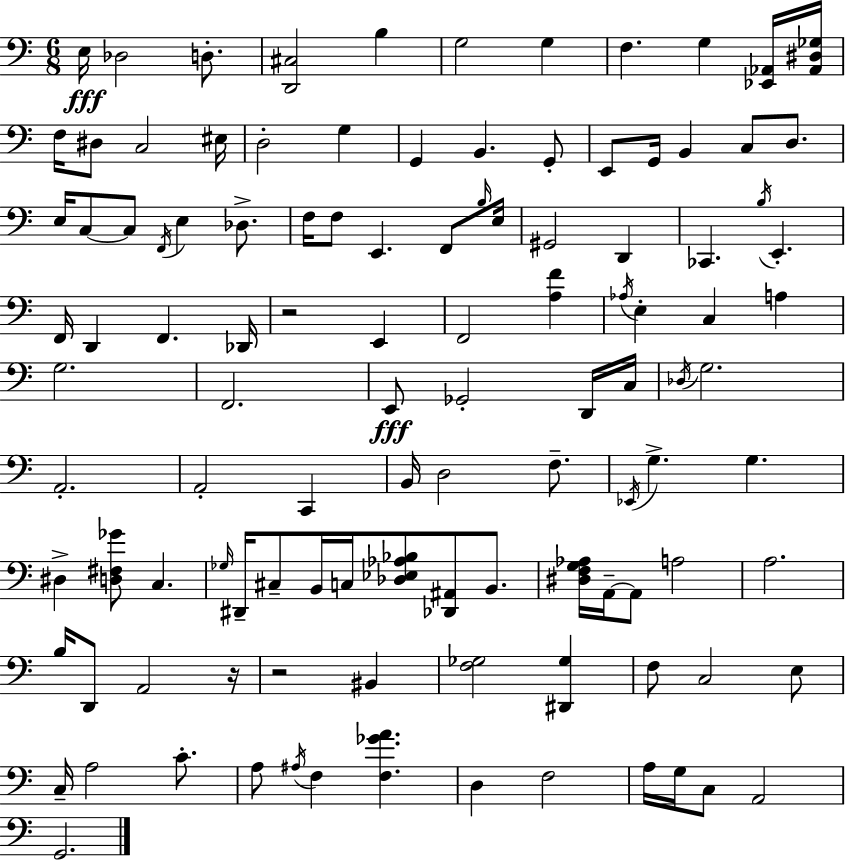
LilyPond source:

{
  \clef bass
  \numericTimeSignature
  \time 6/8
  \key c \major
  e16\fff des2 d8.-. | <d, cis>2 b4 | g2 g4 | f4. g4 <ees, aes,>16 <aes, dis ges>16 | \break f16 dis8 c2 eis16 | d2-. g4 | g,4 b,4. g,8-. | e,8 g,16 b,4 c8 d8. | \break e16 c8~ c8 \acciaccatura { f,16 } e4 des8.-> | f16 f8 e,4. f,8 \grace { b16 } e16 | gis,2 d,4 | ces,4. \acciaccatura { b16 } e,4.-. | \break f,16 d,4 f,4. des,16 | r2 e,4 | f,2 <a f'>4 | \acciaccatura { aes16 } e4-. c4 a4 | \break g2. | f,2. | e,8\fff ges,2-. d,16 c16 | \acciaccatura { des16 } g2. | \break a,2.-. | a,2-. c,4 | b,16 d2 f8.-- | \acciaccatura { ees,16 } g4.-> g4. | \break dis4-> <d fis ges'>8 c4. | \grace { ges16 } dis,16-- cis8-- b,16 c16 <des ees aes bes>8 <des, ais,>8 b,8. | <dis f g aes>16 a,16--~ a,8 a2 | a2. | \break b16 d,8 a,2 r16 | r2 bis,4 | <f ges>2 <dis, ges>4 | f8 c2 e8 | \break c16-- a2 c'8.-. | a8 \acciaccatura { ais16 } f4 <f ges' a'>4. | d4 f2 | a16 g16 c8 a,2 | \break g,2. | \bar "|."
}